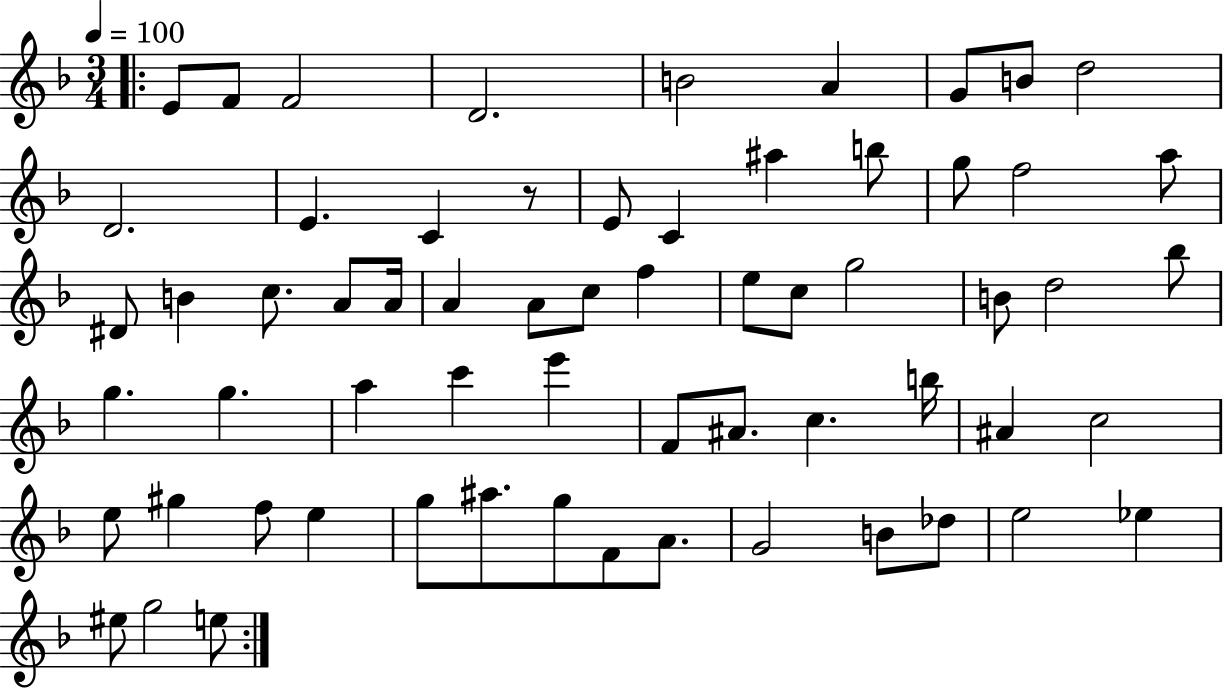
X:1
T:
M:3/4
L:1/8
Q:1/4=100
K:F
|: E F F4 | D6 | =B4 A2 | G =B d4 |
D6 | E3 C2 z | E C2 ^a2 =b | g f4 a |
^D =B2 c3/2 A A/2 | A2 A c f2 | e c g4 | =B d4 _b |
g3 g3 | a2 c'2 e'2 | F ^A3/2 c3 =b/2 | ^A2 c4 |
e ^g2 f e2 | g ^a3/2 g F =A3/2 | G4 =B _d | e4 _e2 |
^e g4 =e :|